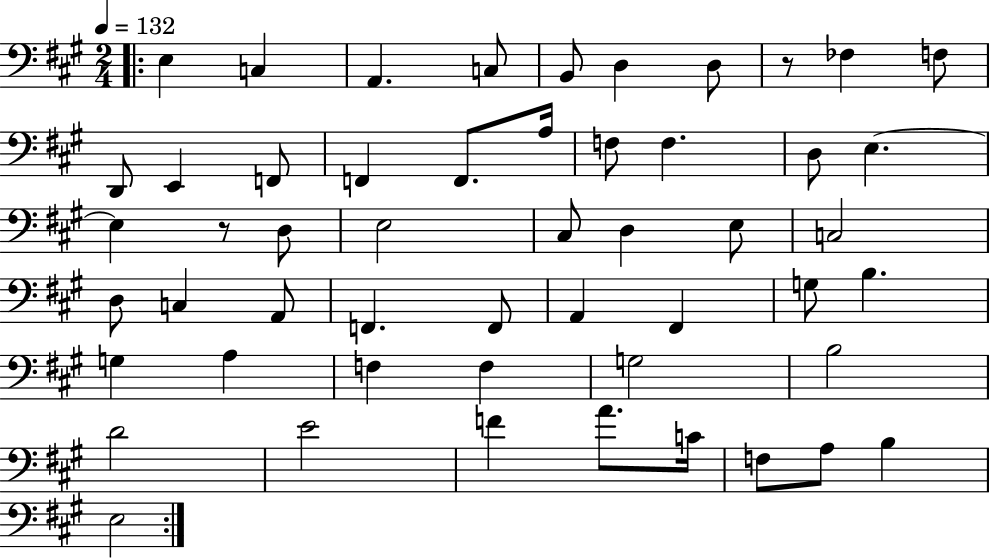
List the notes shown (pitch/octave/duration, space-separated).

E3/q C3/q A2/q. C3/e B2/e D3/q D3/e R/e Fb3/q F3/e D2/e E2/q F2/e F2/q F2/e. A3/s F3/e F3/q. D3/e E3/q. E3/q R/e D3/e E3/h C#3/e D3/q E3/e C3/h D3/e C3/q A2/e F2/q. F2/e A2/q F#2/q G3/e B3/q. G3/q A3/q F3/q F3/q G3/h B3/h D4/h E4/h F4/q A4/e. C4/s F3/e A3/e B3/q E3/h